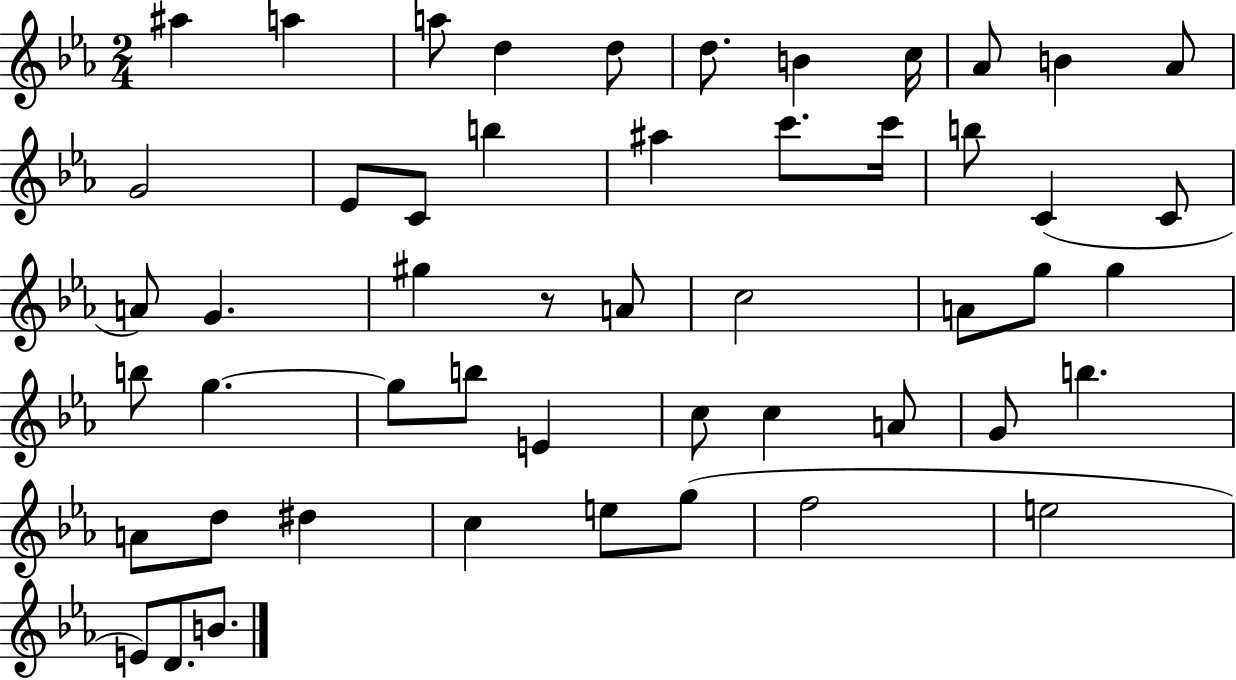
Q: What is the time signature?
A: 2/4